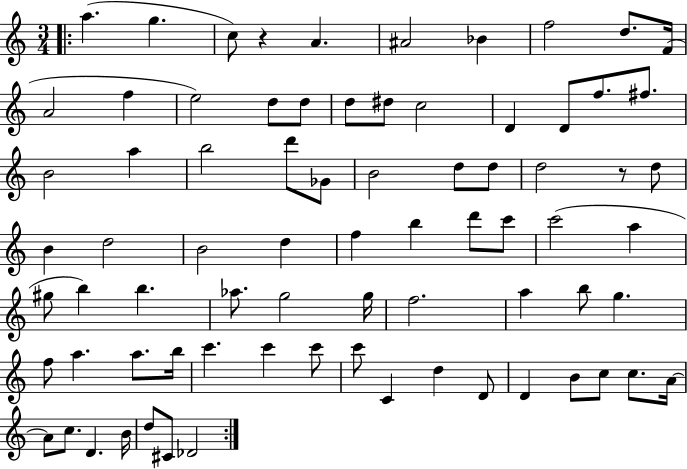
{
  \clef treble
  \numericTimeSignature
  \time 3/4
  \key c \major
  \repeat volta 2 { \bar ".|:" a''4.( g''4. | c''8) r4 a'4. | ais'2 bes'4 | f''2 d''8. f'16( | \break a'2 f''4 | e''2) d''8 d''8 | d''8 dis''8 c''2 | d'4 d'8 f''8. fis''8. | \break b'2 a''4 | b''2 d'''8 ges'8 | b'2 d''8 d''8 | d''2 r8 d''8 | \break b'4 d''2 | b'2 d''4 | f''4 b''4 d'''8 c'''8 | c'''2( a''4 | \break gis''8 b''4) b''4. | aes''8. g''2 g''16 | f''2. | a''4 b''8 g''4. | \break f''8 a''4. a''8. b''16 | c'''4. c'''4 c'''8 | c'''8 c'4 d''4 d'8 | d'4 b'8 c''8 c''8. a'16~ | \break a'8 c''8. d'4. b'16 | d''8 cis'8 des'2 | }
}